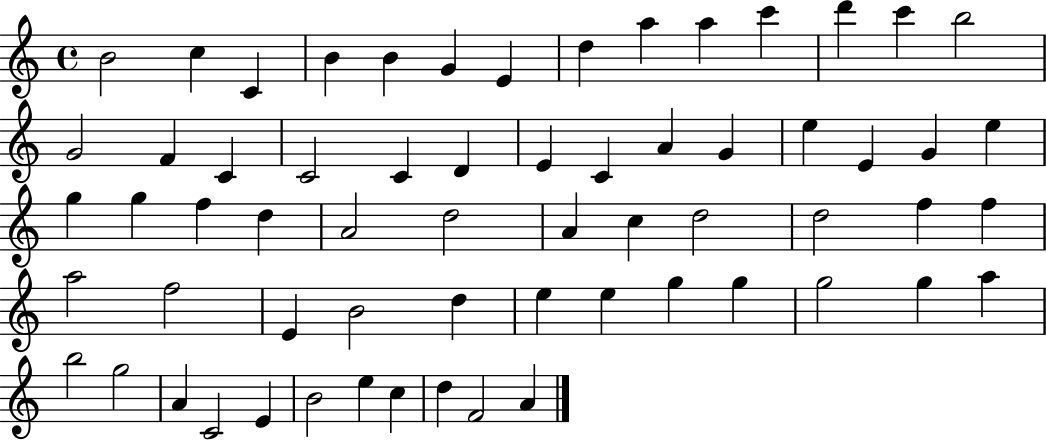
{
  \clef treble
  \time 4/4
  \defaultTimeSignature
  \key c \major
  b'2 c''4 c'4 | b'4 b'4 g'4 e'4 | d''4 a''4 a''4 c'''4 | d'''4 c'''4 b''2 | \break g'2 f'4 c'4 | c'2 c'4 d'4 | e'4 c'4 a'4 g'4 | e''4 e'4 g'4 e''4 | \break g''4 g''4 f''4 d''4 | a'2 d''2 | a'4 c''4 d''2 | d''2 f''4 f''4 | \break a''2 f''2 | e'4 b'2 d''4 | e''4 e''4 g''4 g''4 | g''2 g''4 a''4 | \break b''2 g''2 | a'4 c'2 e'4 | b'2 e''4 c''4 | d''4 f'2 a'4 | \break \bar "|."
}